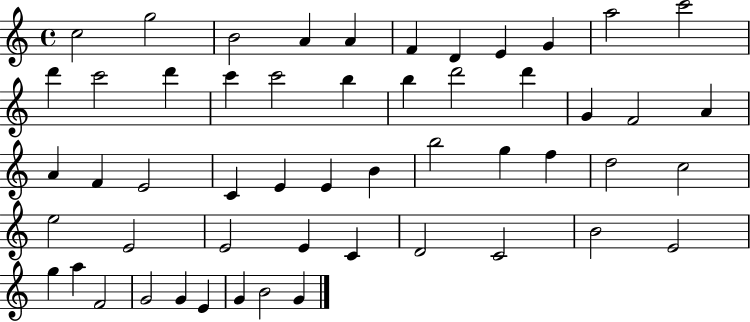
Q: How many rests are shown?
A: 0